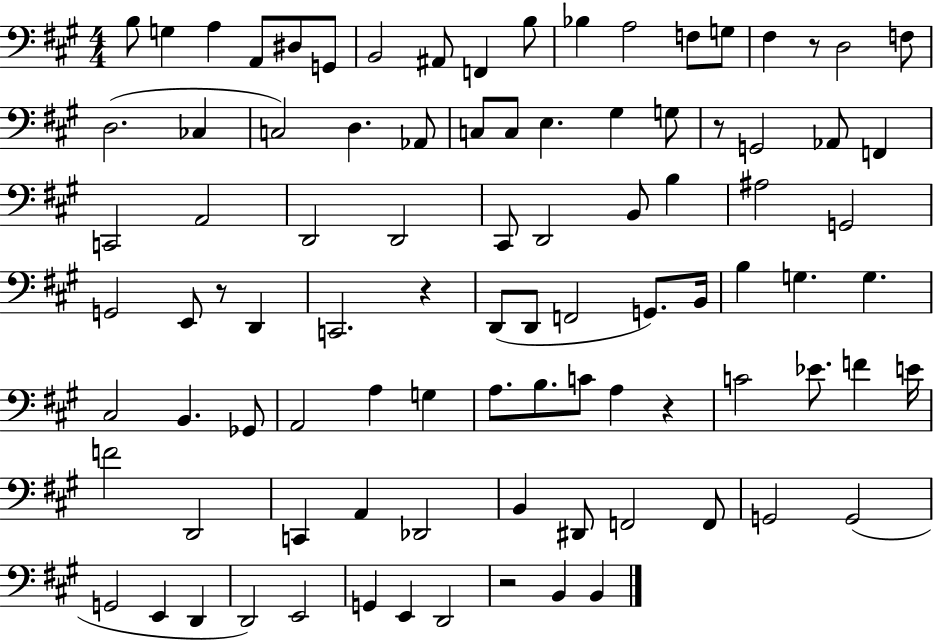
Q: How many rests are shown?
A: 6